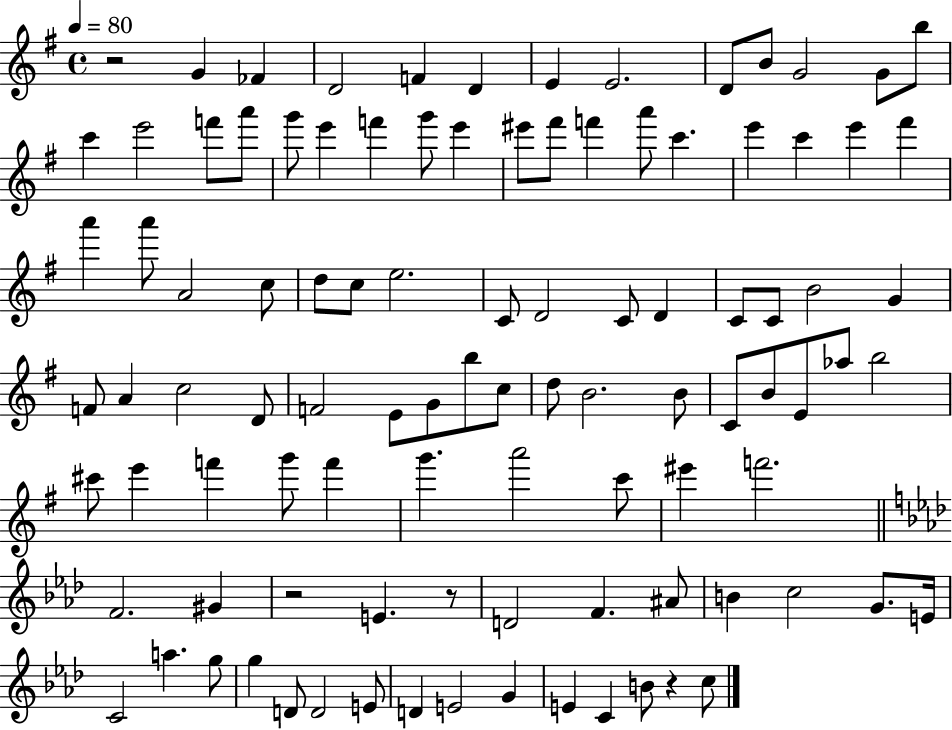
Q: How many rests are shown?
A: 4